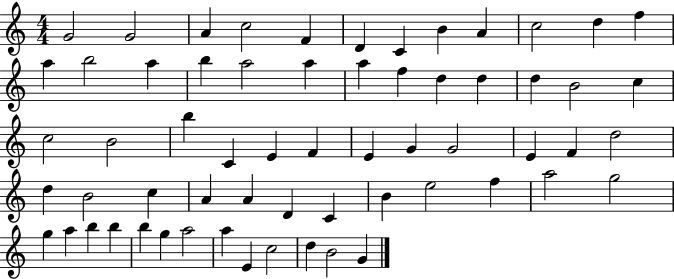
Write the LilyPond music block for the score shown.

{
  \clef treble
  \numericTimeSignature
  \time 4/4
  \key c \major
  g'2 g'2 | a'4 c''2 f'4 | d'4 c'4 b'4 a'4 | c''2 d''4 f''4 | \break a''4 b''2 a''4 | b''4 a''2 a''4 | a''4 f''4 d''4 d''4 | d''4 b'2 c''4 | \break c''2 b'2 | b''4 c'4 e'4 f'4 | e'4 g'4 g'2 | e'4 f'4 d''2 | \break d''4 b'2 c''4 | a'4 a'4 d'4 c'4 | b'4 e''2 f''4 | a''2 g''2 | \break g''4 a''4 b''4 b''4 | b''4 g''4 a''2 | a''4 e'4 c''2 | d''4 b'2 g'4 | \break \bar "|."
}